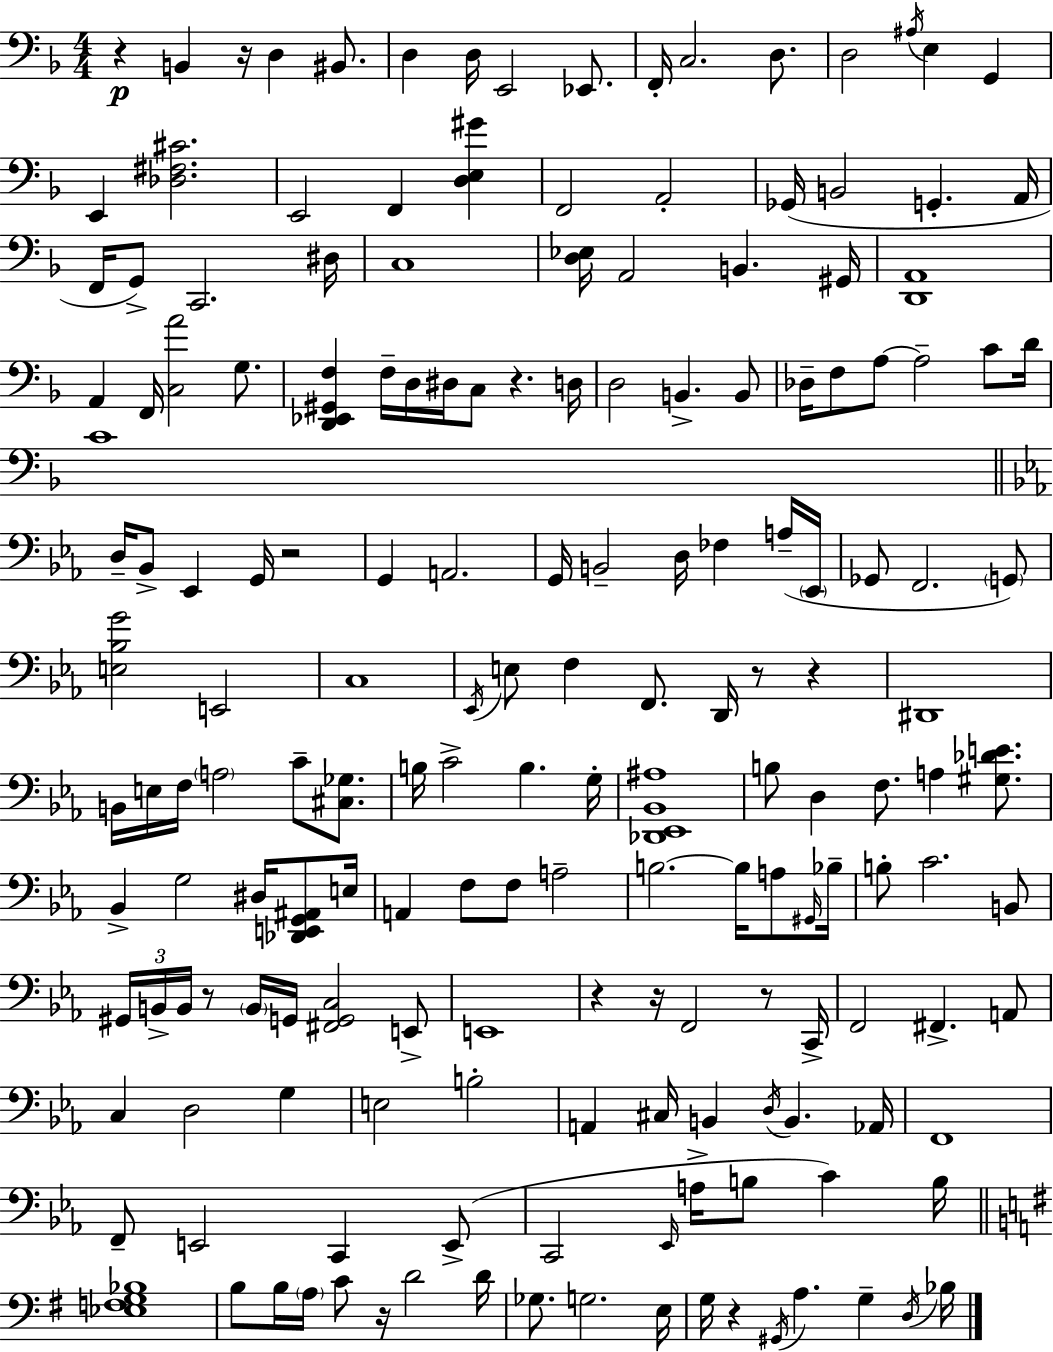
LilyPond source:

{
  \clef bass
  \numericTimeSignature
  \time 4/4
  \key d \minor
  r4\p b,4 r16 d4 bis,8. | d4 d16 e,2 ees,8. | f,16-. c2. d8. | d2 \acciaccatura { ais16 } e4 g,4 | \break e,4 <des fis cis'>2. | e,2 f,4 <d e gis'>4 | f,2 a,2-. | ges,16( b,2 g,4.-. a,16 | \break f,16 g,8->) c,2. dis16 | c1 | <d ees>16 a,2 b,4. gis,16 | <d, a,>1 | \break a,4 f,16 <c a'>2 g8. | <d, ees, gis, f>4 f16-- d16 dis16 c8 r4. d16 | d2 b,4.-> b,8 | des16-- f8 a8~ a2-- c'8 d'16 | \break c'1 | \bar "||" \break \key ees \major d16-- bes,8-> ees,4 g,16 r2 | g,4 a,2. | g,16 b,2-- d16 fes4 a16--( \parenthesize ees,16 | ges,8 f,2. \parenthesize g,8) | \break <e bes g'>2 e,2 | c1 | \acciaccatura { ees,16 } e8 f4 f,8. d,16 r8 r4 | dis,1 | \break b,16 e16 f16 \parenthesize a2 c'8-- <cis ges>8. | b16 c'2-> b4. g16-. | <des, ees, bes, ais>1 | b8 d4 f8. a4 <gis des' e'>8. | \break bes,4-> g2 dis16 <des, e, g, ais,>8 e16 | a,4 f8 f8 a2-- | b2.~ b16 a8 \grace { gis,16 } bes16-- | b8-. c'2. b,8 | \break \tuplet 3/2 { gis,16 b,16-> b,16 } r8 \parenthesize b,16 g,16 <fis, g, c>2 e,8-> | e,1 | r4 r16 f,2 r8 c,16-> | f,2 fis,4.-> a,8 | \break c4 d2 g4 | e2 b2-. | a,4 cis16 b,4 \acciaccatura { d16 } b,4. aes,16 | f,1 | \break f,8-- e,2 c,4 e,8->( | c,2 \grace { ees,16 } a16-> b8 c'4) b16 | \bar "||" \break \key e \minor <ees f g bes>1 | b8 b16 \parenthesize a16 c'8 r16 d'2 d'16 | ges8. g2. e16 | g16 r4 \acciaccatura { gis,16 } a4. g4-- \acciaccatura { d16 } bes16 | \break \bar "|."
}